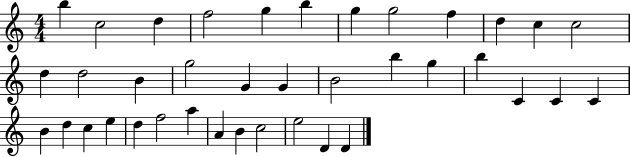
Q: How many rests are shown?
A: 0